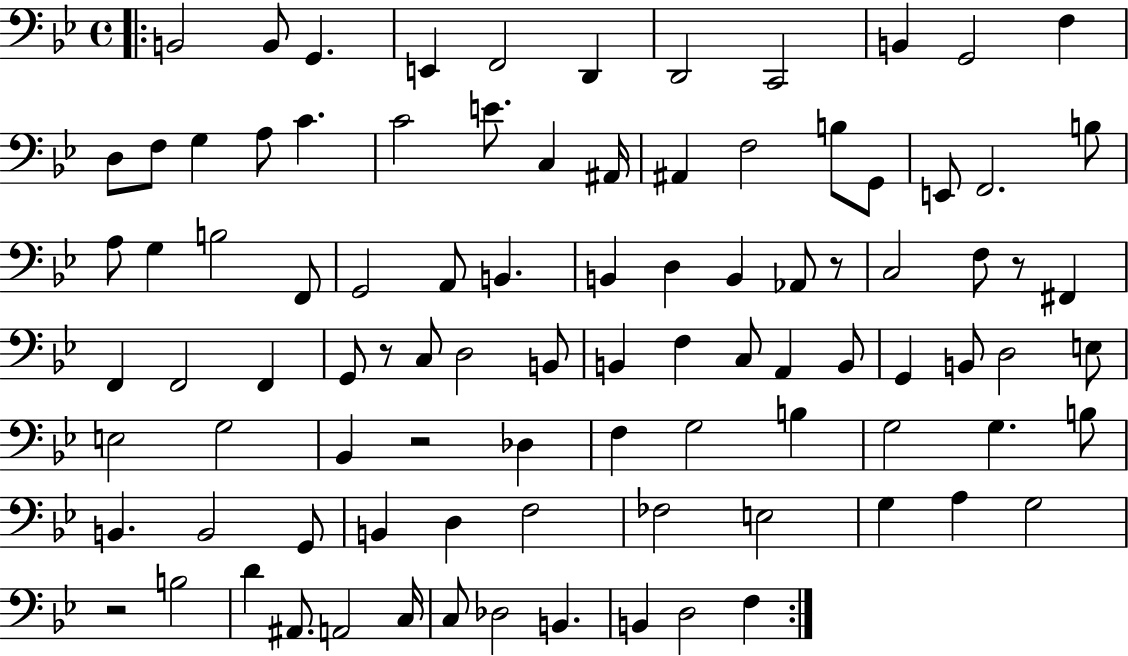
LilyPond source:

{
  \clef bass
  \time 4/4
  \defaultTimeSignature
  \key bes \major
  \repeat volta 2 { \bar ".|:" b,2 b,8 g,4. | e,4 f,2 d,4 | d,2 c,2 | b,4 g,2 f4 | \break d8 f8 g4 a8 c'4. | c'2 e'8. c4 ais,16 | ais,4 f2 b8 g,8 | e,8 f,2. b8 | \break a8 g4 b2 f,8 | g,2 a,8 b,4. | b,4 d4 b,4 aes,8 r8 | c2 f8 r8 fis,4 | \break f,4 f,2 f,4 | g,8 r8 c8 d2 b,8 | b,4 f4 c8 a,4 b,8 | g,4 b,8 d2 e8 | \break e2 g2 | bes,4 r2 des4 | f4 g2 b4 | g2 g4. b8 | \break b,4. b,2 g,8 | b,4 d4 f2 | fes2 e2 | g4 a4 g2 | \break r2 b2 | d'4 ais,8. a,2 c16 | c8 des2 b,4. | b,4 d2 f4 | \break }
}